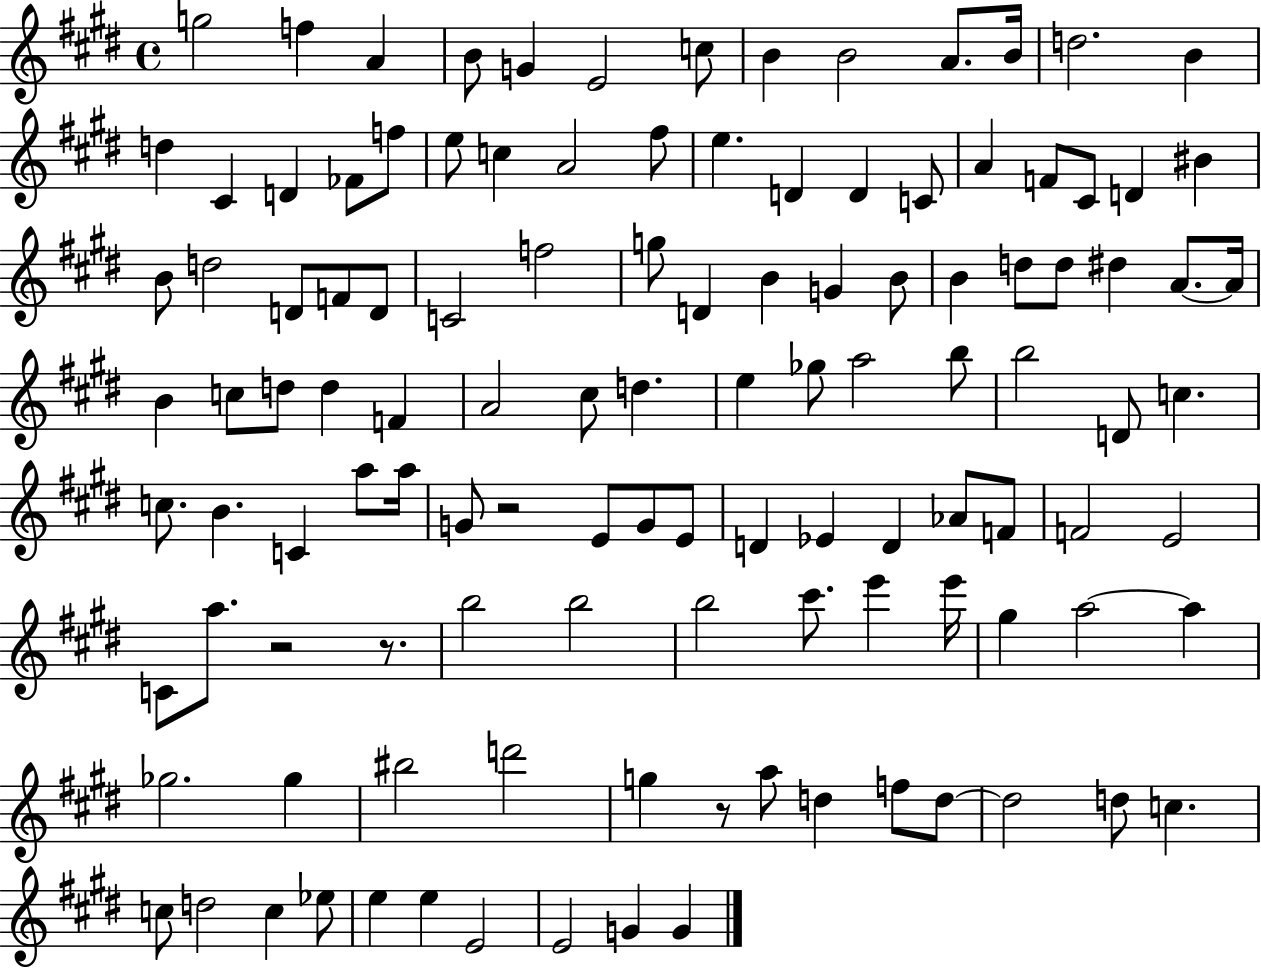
G5/h F5/q A4/q B4/e G4/q E4/h C5/e B4/q B4/h A4/e. B4/s D5/h. B4/q D5/q C#4/q D4/q Fb4/e F5/e E5/e C5/q A4/h F#5/e E5/q. D4/q D4/q C4/e A4/q F4/e C#4/e D4/q B#4/q B4/e D5/h D4/e F4/e D4/e C4/h F5/h G5/e D4/q B4/q G4/q B4/e B4/q D5/e D5/e D#5/q A4/e. A4/s B4/q C5/e D5/e D5/q F4/q A4/h C#5/e D5/q. E5/q Gb5/e A5/h B5/e B5/h D4/e C5/q. C5/e. B4/q. C4/q A5/e A5/s G4/e R/h E4/e G4/e E4/e D4/q Eb4/q D4/q Ab4/e F4/e F4/h E4/h C4/e A5/e. R/h R/e. B5/h B5/h B5/h C#6/e. E6/q E6/s G#5/q A5/h A5/q Gb5/h. Gb5/q B#5/h D6/h G5/q R/e A5/e D5/q F5/e D5/e D5/h D5/e C5/q. C5/e D5/h C5/q Eb5/e E5/q E5/q E4/h E4/h G4/q G4/q